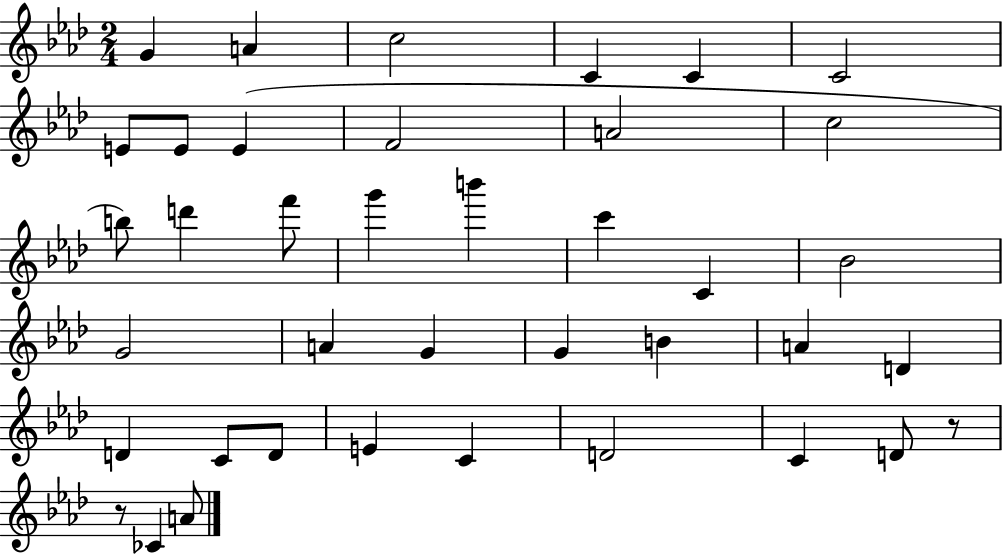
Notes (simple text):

G4/q A4/q C5/h C4/q C4/q C4/h E4/e E4/e E4/q F4/h A4/h C5/h B5/e D6/q F6/e G6/q B6/q C6/q C4/q Bb4/h G4/h A4/q G4/q G4/q B4/q A4/q D4/q D4/q C4/e D4/e E4/q C4/q D4/h C4/q D4/e R/e R/e Cb4/q A4/e